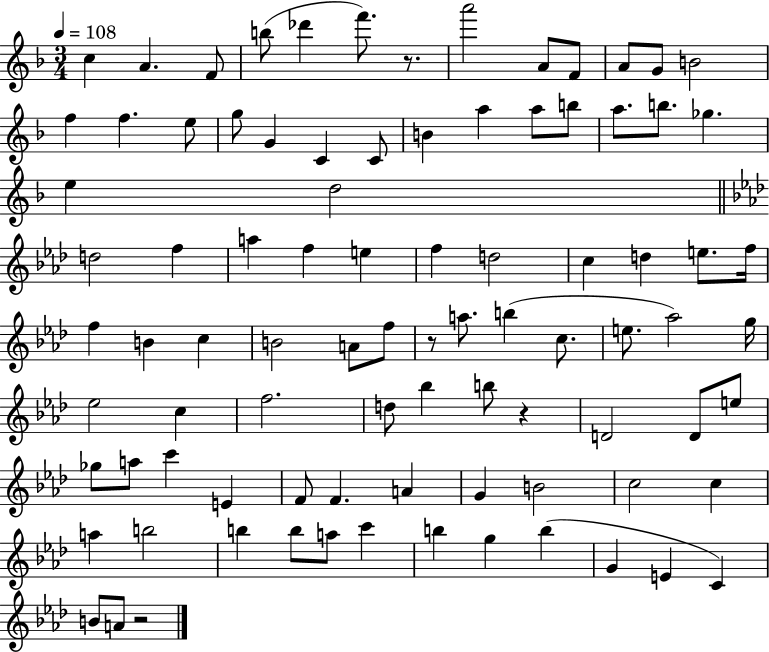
X:1
T:
M:3/4
L:1/8
Q:1/4=108
K:F
c2 A3 F | (=b _d'2 f'3/2) z3/2 | a'4 A F | A G =B4 |
f2 f3 e | g G2 C2 C | =B2 a2 a =b | a3/2 =b3/2 _g3 |
e2 d4 ||
K:Ab
=d4 f2 | =a2 f2 =e2 | f2 =d4 | c2 =d2 =e3/2 f/2 |
f2 =B2 c2 | =B4 =A f | z =a3/2 (=b2 c3/2 | =e3/2 a4) g/2 |
e4 c2 | f6 | =d b2 =b z2 | =D4 =D =e |
_g =a c'2 =E2 | F F3 =A2 | G2 =B4 | c4 c2 |
=a2 =b4 | =b2 =b =a c'2 | =b2 g2 (=b2 | G2 =E2 C2) |
=B =A z4 |]